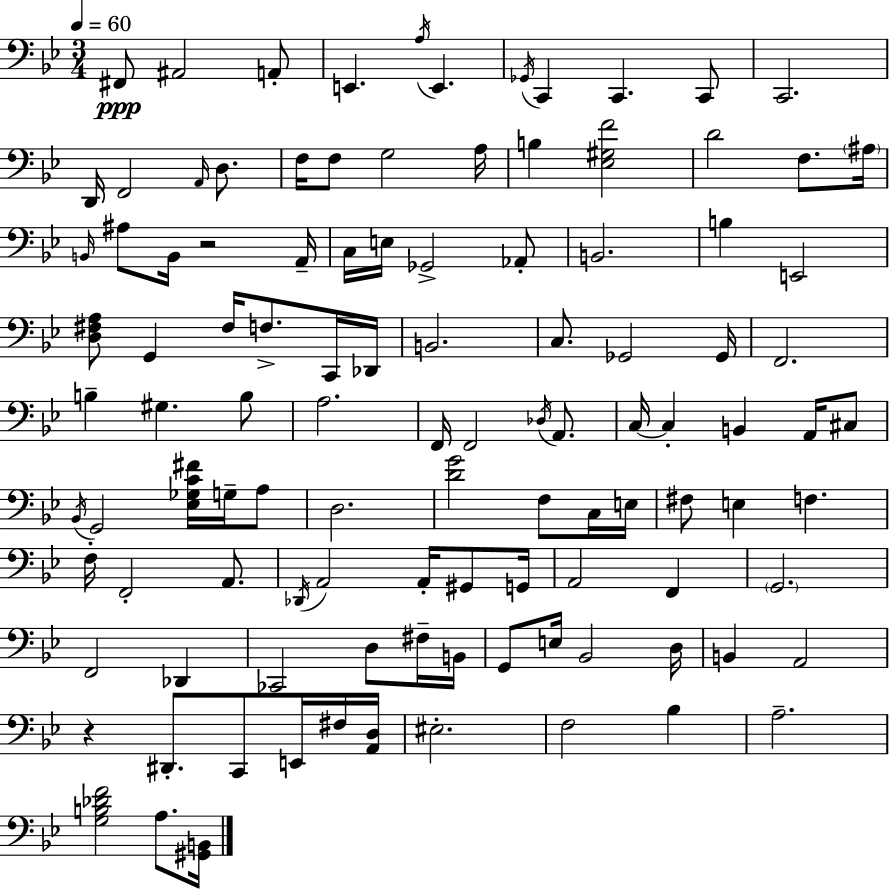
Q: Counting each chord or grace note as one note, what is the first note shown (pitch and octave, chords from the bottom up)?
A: F#2